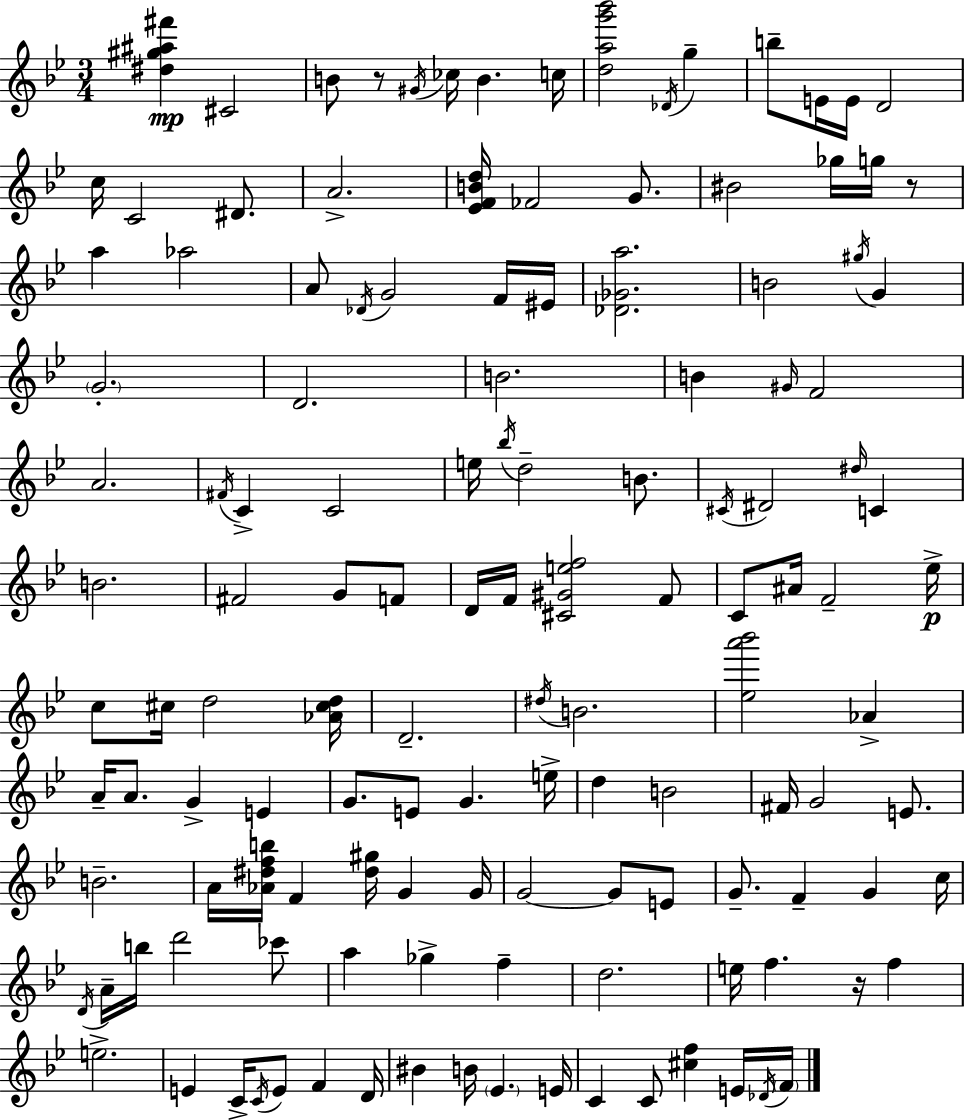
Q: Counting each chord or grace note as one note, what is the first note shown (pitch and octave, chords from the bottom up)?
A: [D#5,G#5,A#5,F#6]